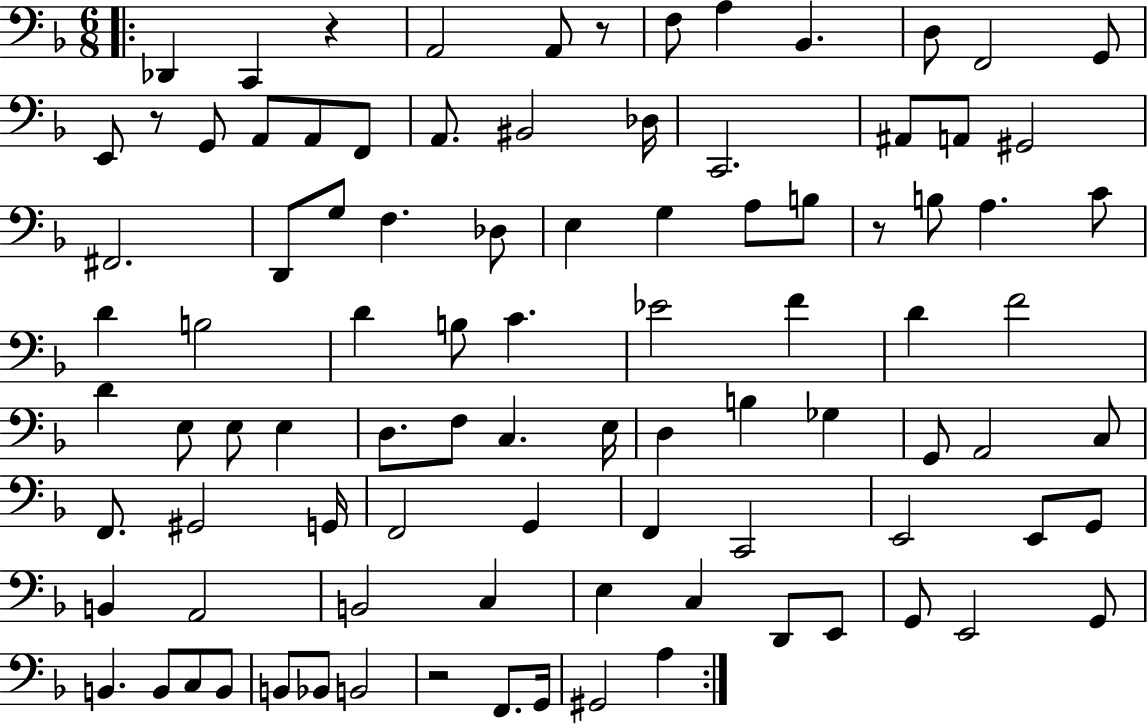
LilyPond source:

{
  \clef bass
  \numericTimeSignature
  \time 6/8
  \key f \major
  \repeat volta 2 { \bar ".|:" des,4 c,4 r4 | a,2 a,8 r8 | f8 a4 bes,4. | d8 f,2 g,8 | \break e,8 r8 g,8 a,8 a,8 f,8 | a,8. bis,2 des16 | c,2. | ais,8 a,8 gis,2 | \break fis,2. | d,8 g8 f4. des8 | e4 g4 a8 b8 | r8 b8 a4. c'8 | \break d'4 b2 | d'4 b8 c'4. | ees'2 f'4 | d'4 f'2 | \break d'4 e8 e8 e4 | d8. f8 c4. e16 | d4 b4 ges4 | g,8 a,2 c8 | \break f,8. gis,2 g,16 | f,2 g,4 | f,4 c,2 | e,2 e,8 g,8 | \break b,4 a,2 | b,2 c4 | e4 c4 d,8 e,8 | g,8 e,2 g,8 | \break b,4. b,8 c8 b,8 | b,8 bes,8 b,2 | r2 f,8. g,16 | gis,2 a4 | \break }
}